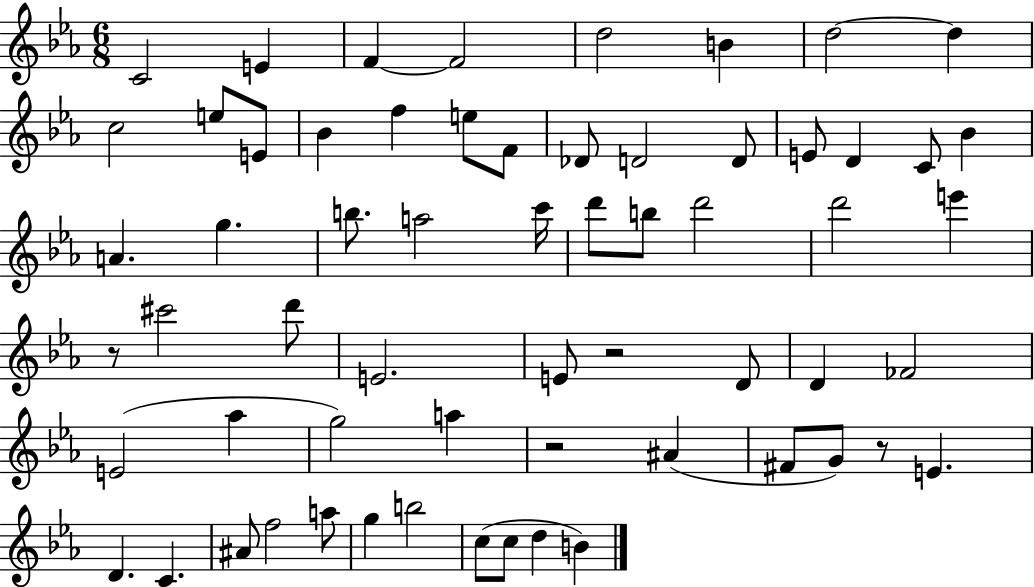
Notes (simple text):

C4/h E4/q F4/q F4/h D5/h B4/q D5/h D5/q C5/h E5/e E4/e Bb4/q F5/q E5/e F4/e Db4/e D4/h D4/e E4/e D4/q C4/e Bb4/q A4/q. G5/q. B5/e. A5/h C6/s D6/e B5/e D6/h D6/h E6/q R/e C#6/h D6/e E4/h. E4/e R/h D4/e D4/q Fb4/h E4/h Ab5/q G5/h A5/q R/h A#4/q F#4/e G4/e R/e E4/q. D4/q. C4/q. A#4/e F5/h A5/e G5/q B5/h C5/e C5/e D5/q B4/q